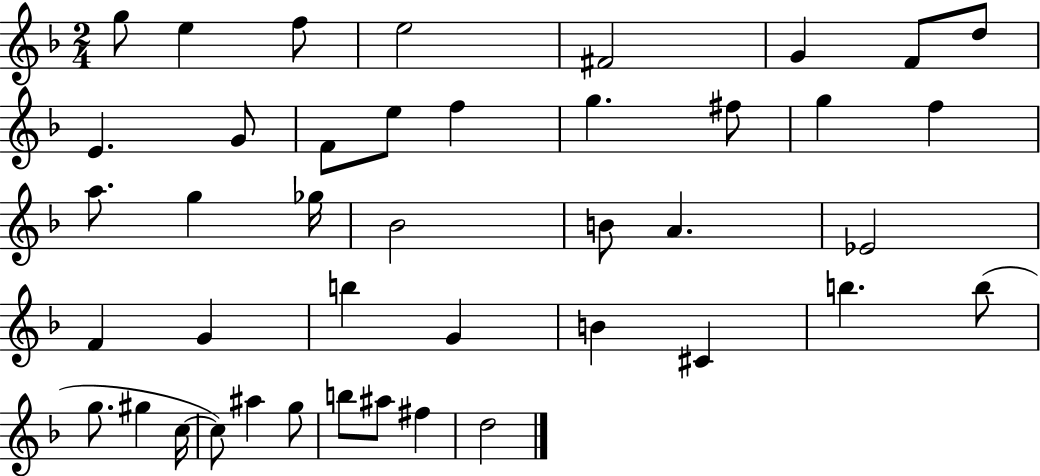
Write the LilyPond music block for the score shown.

{
  \clef treble
  \numericTimeSignature
  \time 2/4
  \key f \major
  g''8 e''4 f''8 | e''2 | fis'2 | g'4 f'8 d''8 | \break e'4. g'8 | f'8 e''8 f''4 | g''4. fis''8 | g''4 f''4 | \break a''8. g''4 ges''16 | bes'2 | b'8 a'4. | ees'2 | \break f'4 g'4 | b''4 g'4 | b'4 cis'4 | b''4. b''8( | \break g''8. gis''4 c''16~ | c''8) ais''4 g''8 | b''8 ais''8 fis''4 | d''2 | \break \bar "|."
}